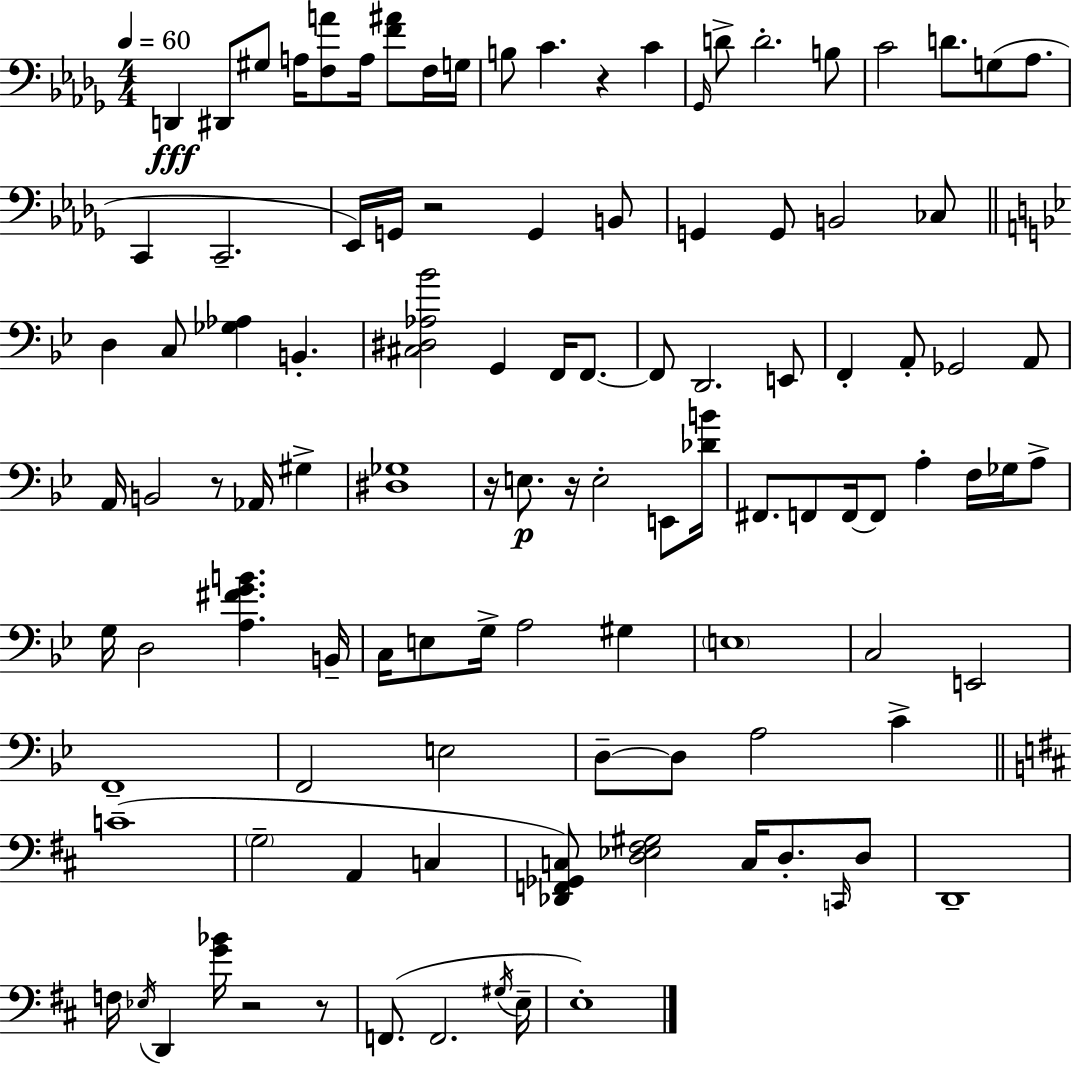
{
  \clef bass
  \numericTimeSignature
  \time 4/4
  \key bes \minor
  \tempo 4 = 60
  d,4\fff dis,8 gis8 a16 <f a'>8 a16 <f' ais'>8 f16 g16 | b8 c'4. r4 c'4 | \grace { ges,16 } d'8-> d'2.-. b8 | c'2 d'8. g8( aes8. | \break c,4 c,2.-- | ees,16) g,16 r2 g,4 b,8 | g,4 g,8 b,2 ces8 | \bar "||" \break \key bes \major d4 c8 <ges aes>4 b,4.-. | <cis dis aes bes'>2 g,4 f,16 f,8.~ | f,8 d,2. e,8 | f,4-. a,8-. ges,2 a,8 | \break a,16 b,2 r8 aes,16 gis4-> | <dis ges>1 | r16 e8.\p r16 e2-. e,8 <des' b'>16 | fis,8. f,8 f,16~ f,8 a4-. f16 ges16 a8-> | \break g16 d2 <a fis' g' b'>4. b,16-- | c16 e8 g16-> a2 gis4 | \parenthesize e1 | c2 e,2 | \break f,1-- | f,2 e2 | d8--~ d8 a2 c'4-> | \bar "||" \break \key b \minor c'1--( | \parenthesize g2-- a,4 c4 | <des, f, ges, c>8) <d ees fis gis>2 c16 d8.-. \grace { c,16 } d8 | d,1-- | \break f16 \acciaccatura { ees16 } d,4 <g' bes'>16 r2 r8 | f,8.( f,2. \acciaccatura { gis16 } e16-- | e1-.) | \bar "|."
}